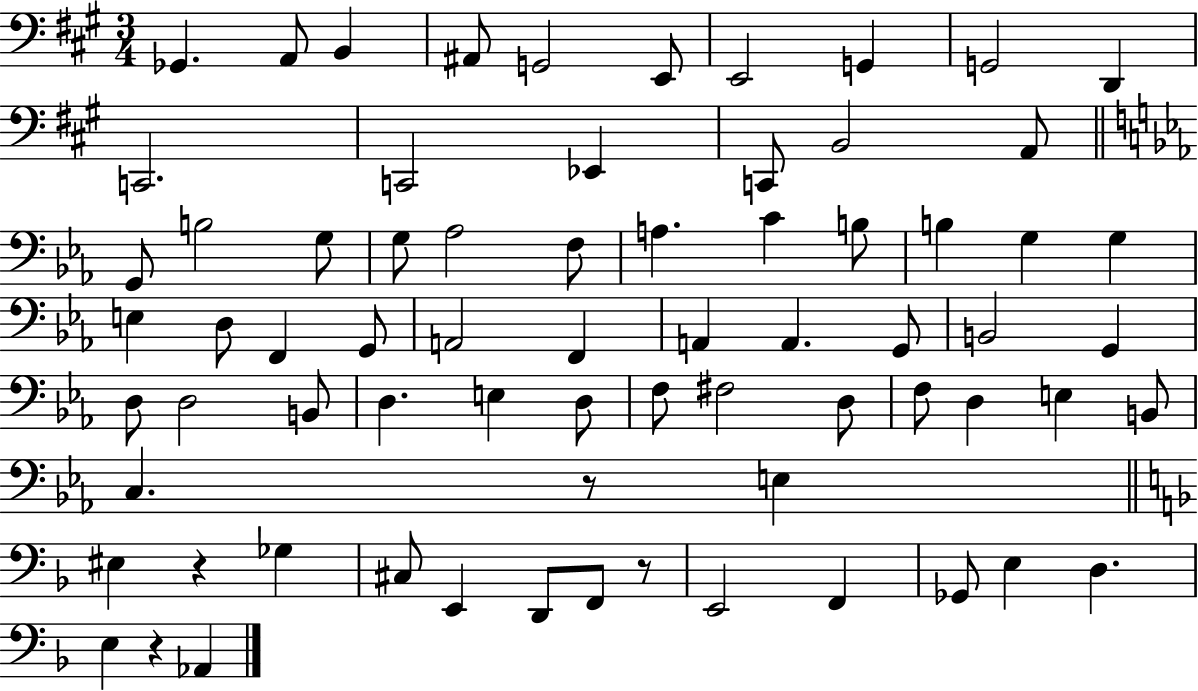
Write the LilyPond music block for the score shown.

{
  \clef bass
  \numericTimeSignature
  \time 3/4
  \key a \major
  ges,4. a,8 b,4 | ais,8 g,2 e,8 | e,2 g,4 | g,2 d,4 | \break c,2. | c,2 ees,4 | c,8 b,2 a,8 | \bar "||" \break \key c \minor g,8 b2 g8 | g8 aes2 f8 | a4. c'4 b8 | b4 g4 g4 | \break e4 d8 f,4 g,8 | a,2 f,4 | a,4 a,4. g,8 | b,2 g,4 | \break d8 d2 b,8 | d4. e4 d8 | f8 fis2 d8 | f8 d4 e4 b,8 | \break c4. r8 e4 | \bar "||" \break \key d \minor eis4 r4 ges4 | cis8 e,4 d,8 f,8 r8 | e,2 f,4 | ges,8 e4 d4. | \break e4 r4 aes,4 | \bar "|."
}